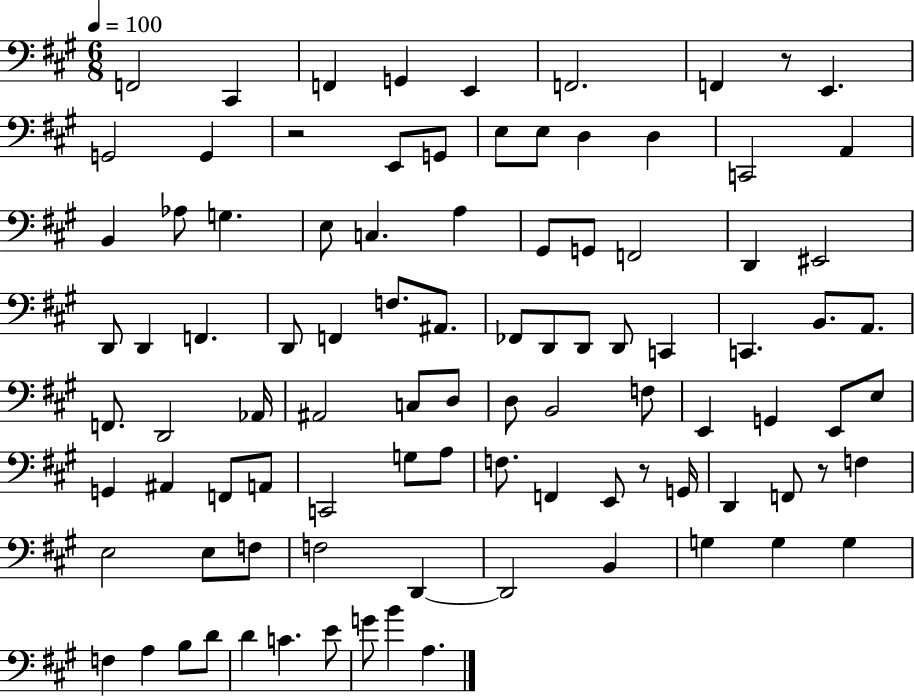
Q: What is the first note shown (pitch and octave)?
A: F2